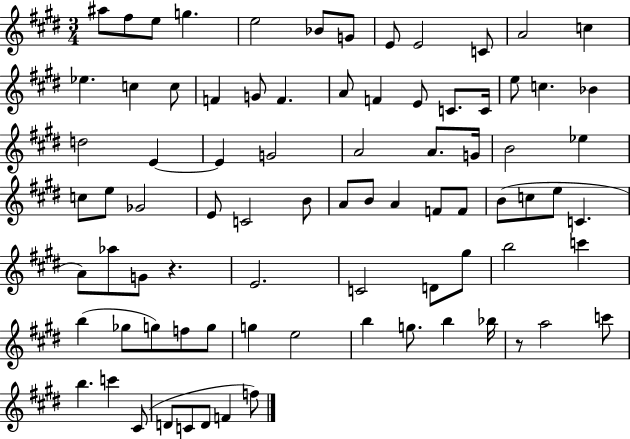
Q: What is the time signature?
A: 3/4